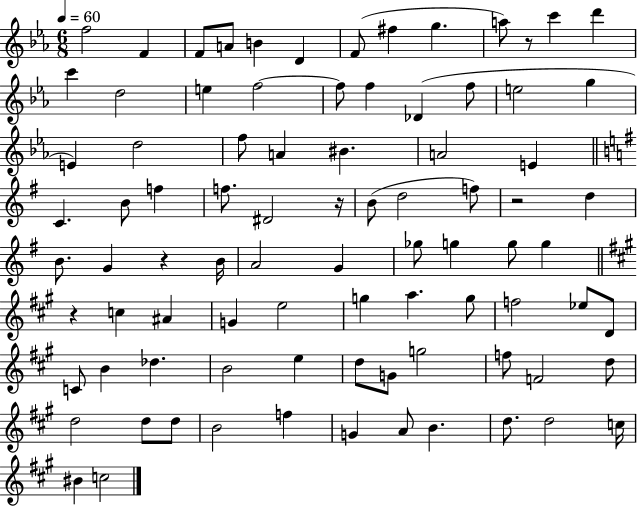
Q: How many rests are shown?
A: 5